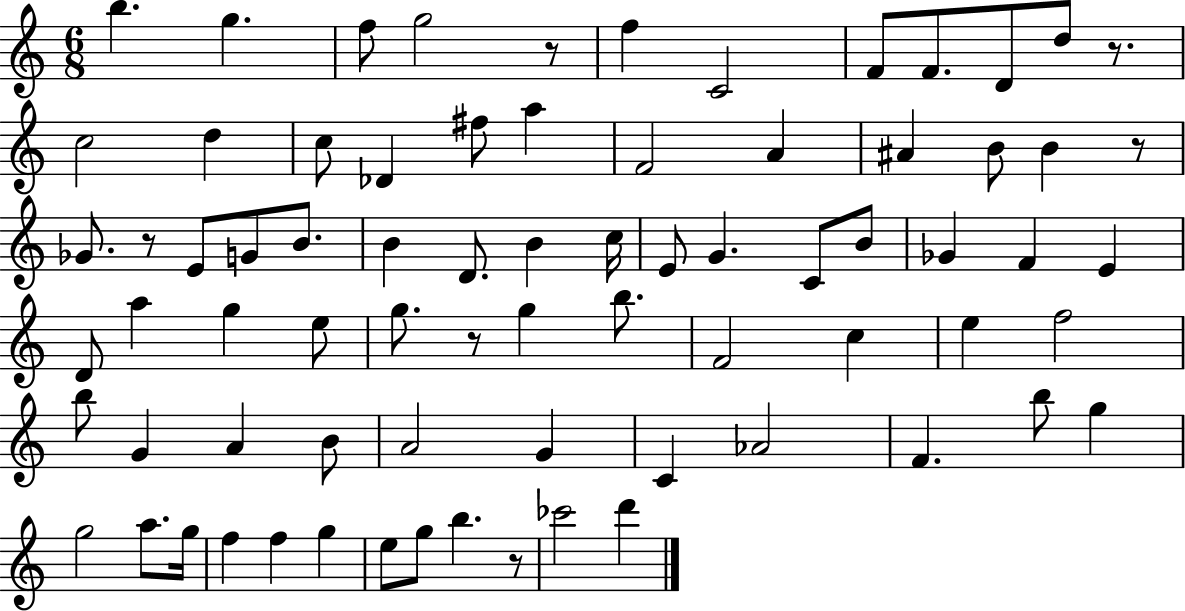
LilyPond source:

{
  \clef treble
  \numericTimeSignature
  \time 6/8
  \key c \major
  b''4. g''4. | f''8 g''2 r8 | f''4 c'2 | f'8 f'8. d'8 d''8 r8. | \break c''2 d''4 | c''8 des'4 fis''8 a''4 | f'2 a'4 | ais'4 b'8 b'4 r8 | \break ges'8. r8 e'8 g'8 b'8. | b'4 d'8. b'4 c''16 | e'8 g'4. c'8 b'8 | ges'4 f'4 e'4 | \break d'8 a''4 g''4 e''8 | g''8. r8 g''4 b''8. | f'2 c''4 | e''4 f''2 | \break b''8 g'4 a'4 b'8 | a'2 g'4 | c'4 aes'2 | f'4. b''8 g''4 | \break g''2 a''8. g''16 | f''4 f''4 g''4 | e''8 g''8 b''4. r8 | ces'''2 d'''4 | \break \bar "|."
}